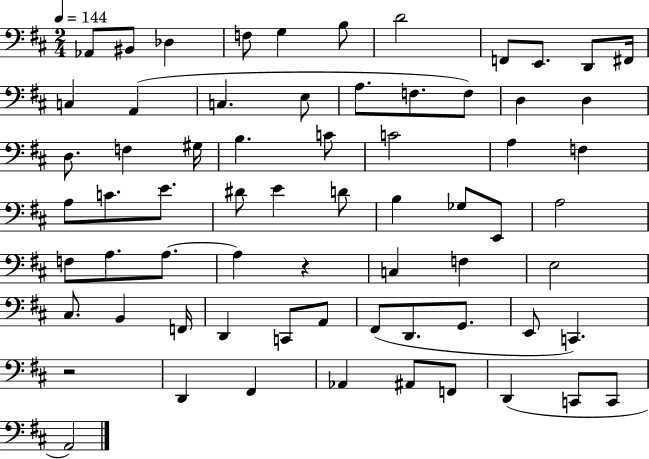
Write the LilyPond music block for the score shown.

{
  \clef bass
  \numericTimeSignature
  \time 2/4
  \key d \major
  \tempo 4 = 144
  aes,8 bis,8 des4 | f8 g4 b8 | d'2 | f,8 e,8. d,8 fis,16 | \break c4 a,4( | c4. e8 | a8. f8. f8) | d4 d4 | \break d8. f4 gis16 | b4. c'8 | c'2 | a4 f4 | \break a8 c'8. e'8. | dis'8 e'4 d'8 | b4 ges8 e,8 | a2 | \break f8 a8. a8.~ | a4 r4 | c4 f4 | e2 | \break cis8. b,4 f,16 | d,4 c,8 a,8 | fis,8( d,8. g,8. | e,8 c,4.) | \break r2 | d,4 fis,4 | aes,4 ais,8 f,8 | d,4( c,8 c,8 | \break a,2) | \bar "|."
}